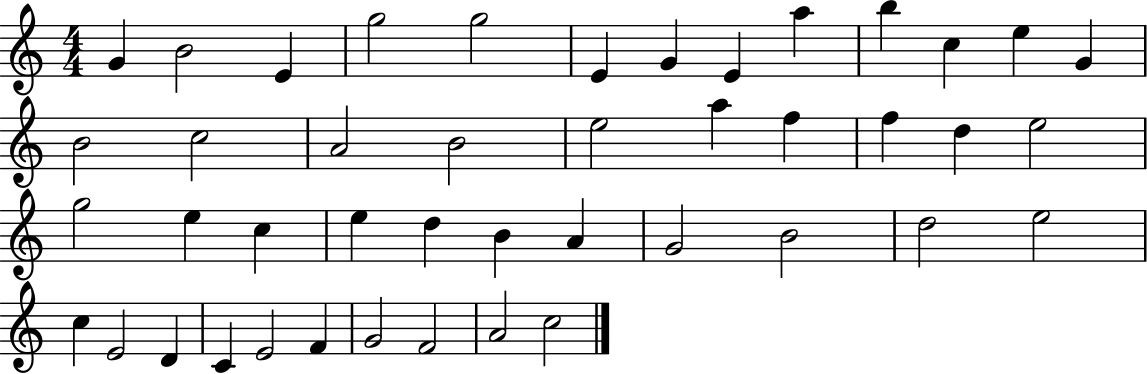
{
  \clef treble
  \numericTimeSignature
  \time 4/4
  \key c \major
  g'4 b'2 e'4 | g''2 g''2 | e'4 g'4 e'4 a''4 | b''4 c''4 e''4 g'4 | \break b'2 c''2 | a'2 b'2 | e''2 a''4 f''4 | f''4 d''4 e''2 | \break g''2 e''4 c''4 | e''4 d''4 b'4 a'4 | g'2 b'2 | d''2 e''2 | \break c''4 e'2 d'4 | c'4 e'2 f'4 | g'2 f'2 | a'2 c''2 | \break \bar "|."
}